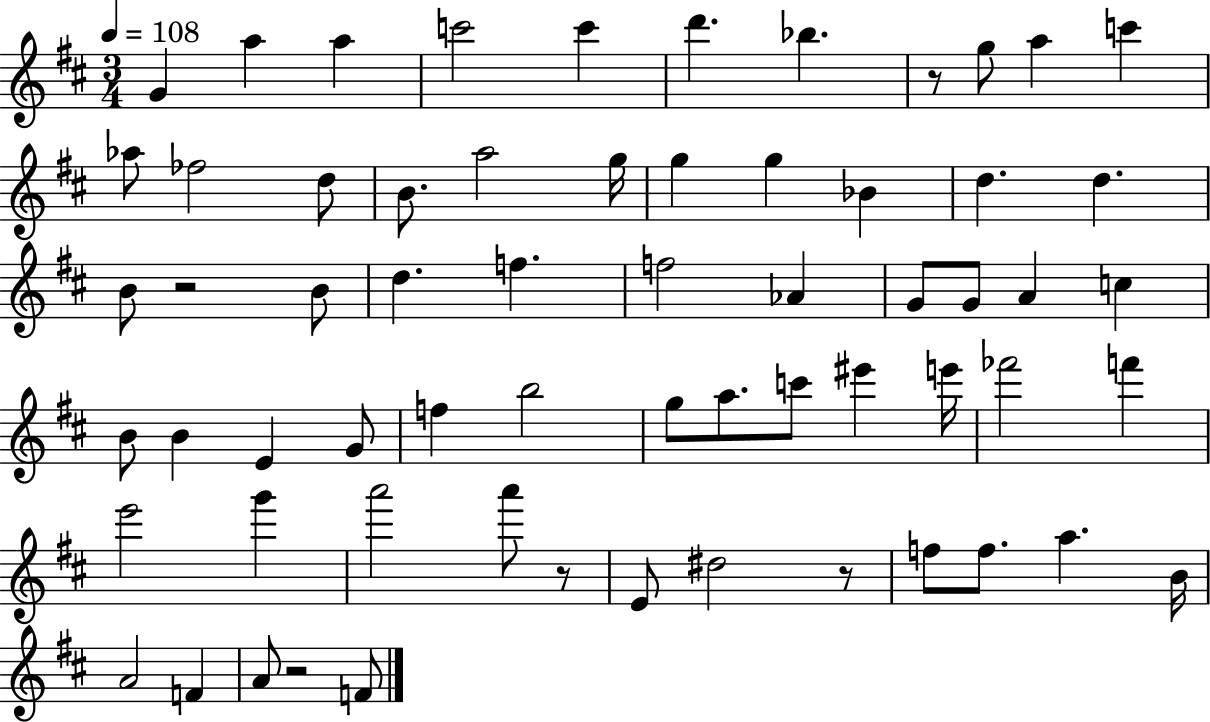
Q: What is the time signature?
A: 3/4